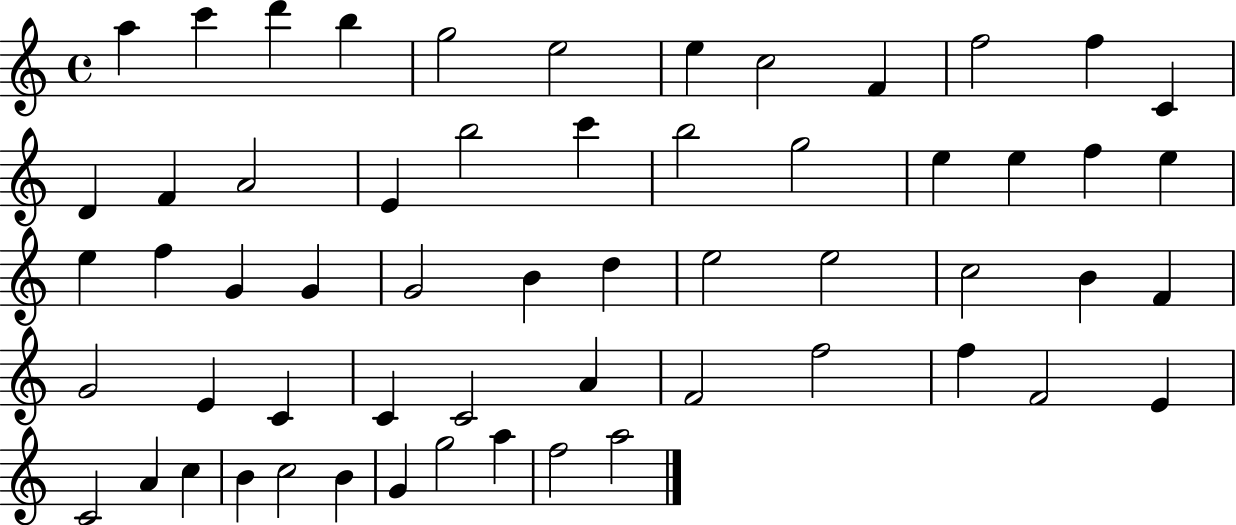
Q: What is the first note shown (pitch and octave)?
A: A5